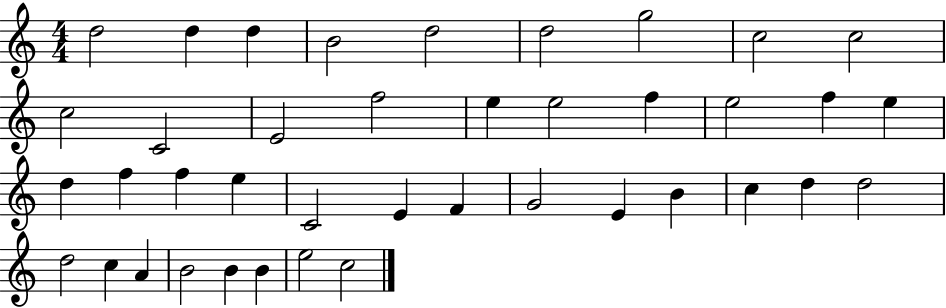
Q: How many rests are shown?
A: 0